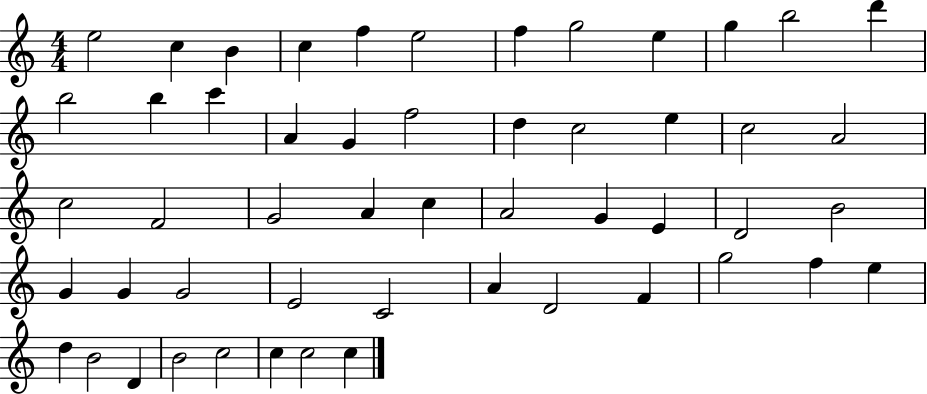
{
  \clef treble
  \numericTimeSignature
  \time 4/4
  \key c \major
  e''2 c''4 b'4 | c''4 f''4 e''2 | f''4 g''2 e''4 | g''4 b''2 d'''4 | \break b''2 b''4 c'''4 | a'4 g'4 f''2 | d''4 c''2 e''4 | c''2 a'2 | \break c''2 f'2 | g'2 a'4 c''4 | a'2 g'4 e'4 | d'2 b'2 | \break g'4 g'4 g'2 | e'2 c'2 | a'4 d'2 f'4 | g''2 f''4 e''4 | \break d''4 b'2 d'4 | b'2 c''2 | c''4 c''2 c''4 | \bar "|."
}